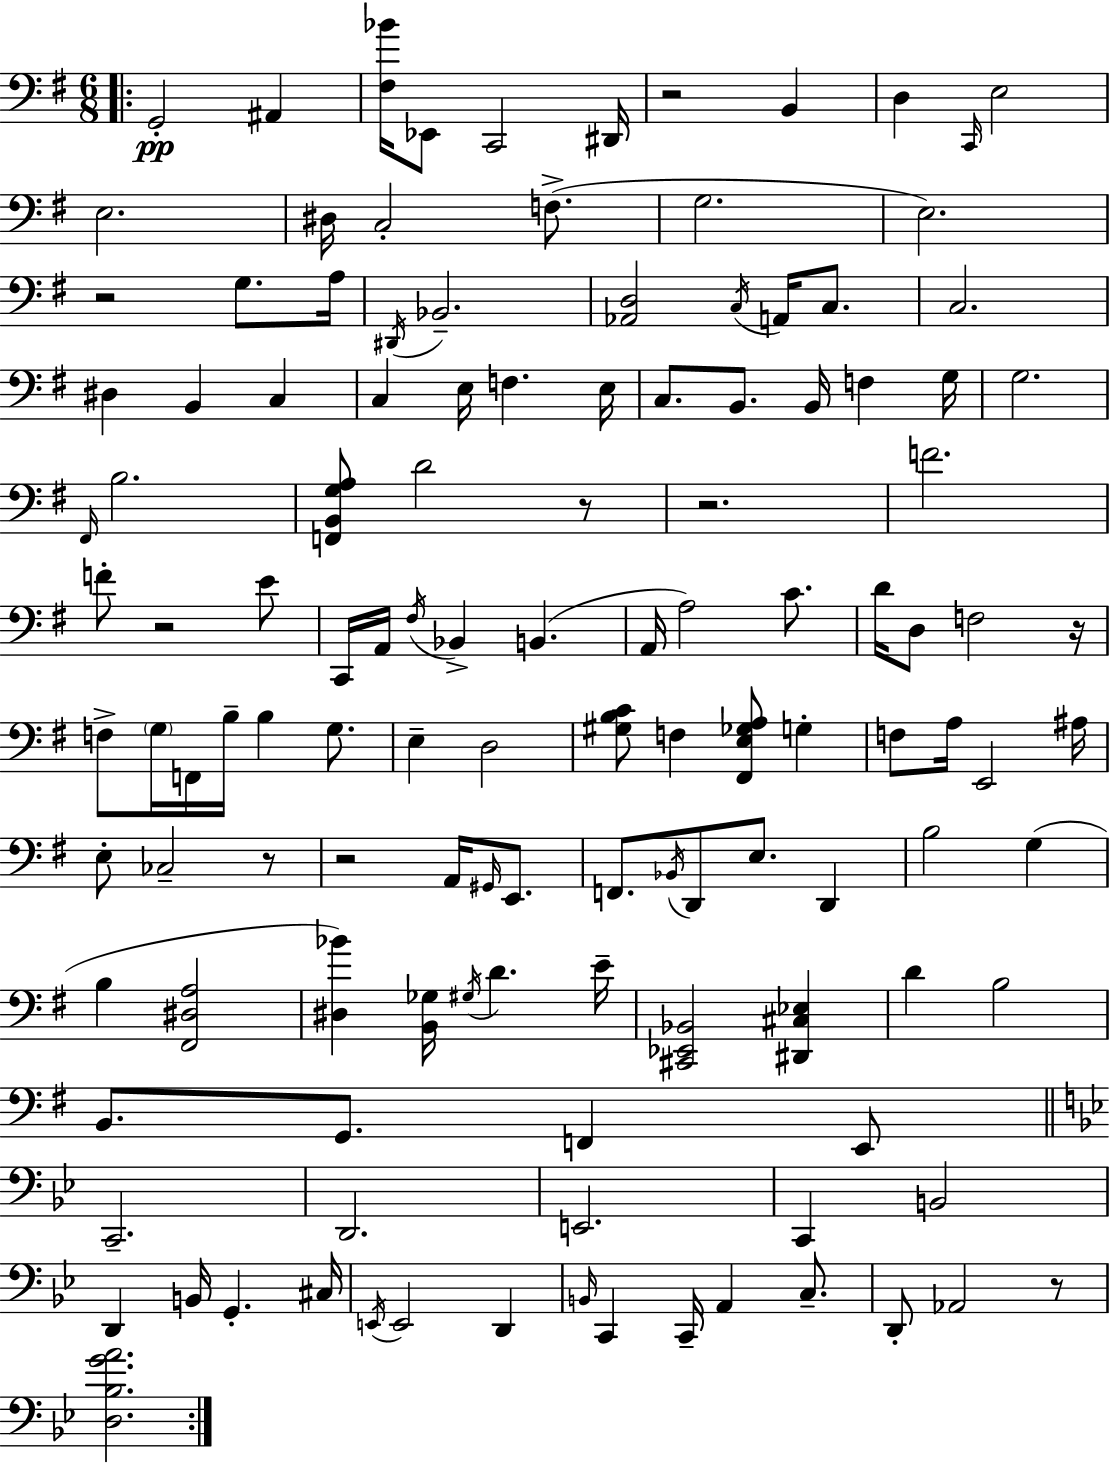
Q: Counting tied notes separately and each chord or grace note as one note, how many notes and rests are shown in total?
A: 128